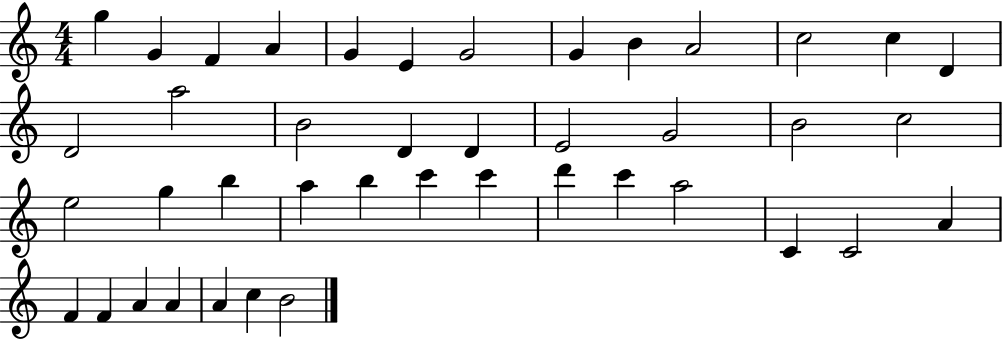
G5/q G4/q F4/q A4/q G4/q E4/q G4/h G4/q B4/q A4/h C5/h C5/q D4/q D4/h A5/h B4/h D4/q D4/q E4/h G4/h B4/h C5/h E5/h G5/q B5/q A5/q B5/q C6/q C6/q D6/q C6/q A5/h C4/q C4/h A4/q F4/q F4/q A4/q A4/q A4/q C5/q B4/h